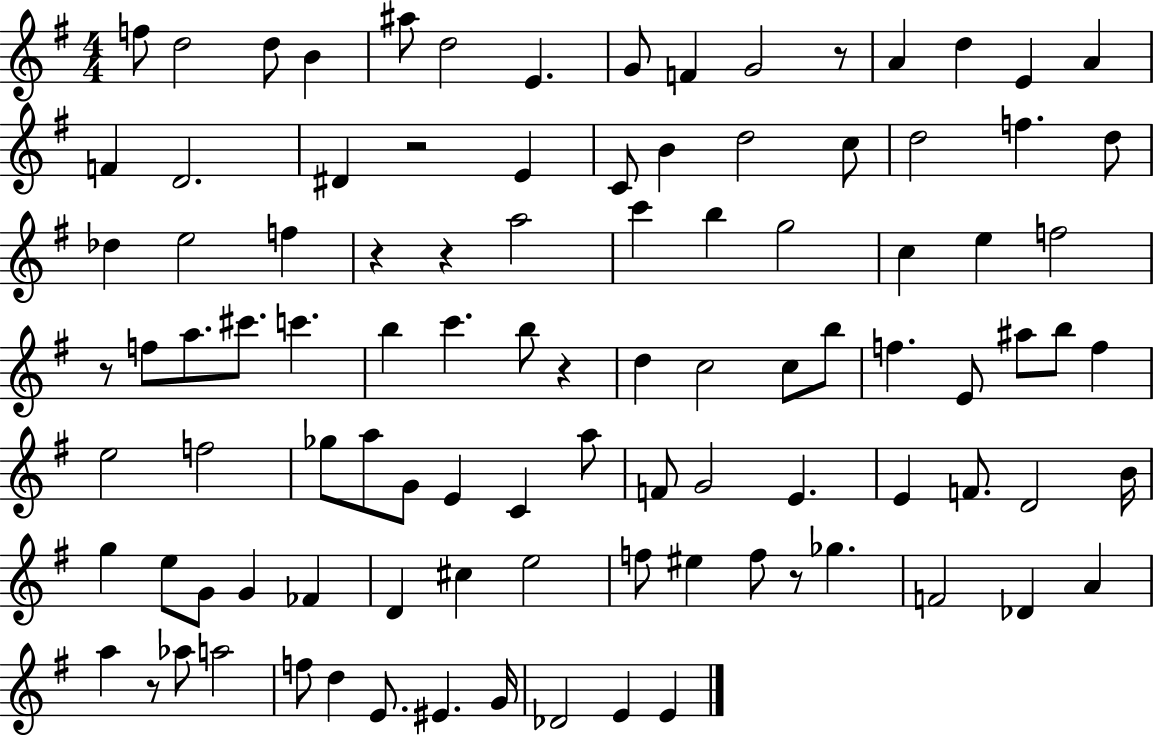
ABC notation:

X:1
T:
M:4/4
L:1/8
K:G
=f d4 d B2 | ^a d4 E3 | G =F2 G4 z | A2 d2 E2 A2 |
=F2 D6 | ^D2 z4 E2 | C B2 d4 c | d4 =f3 d |
_d2 e4 =f2 | z2 z2 a4 | c'2 b2 g4 | c2 e2 =f4 |
z =f a3/2 ^c'3/2 =c'3 | b2 c'3 b z2 | d2 c4 c b | =f3 E ^a b =f2 |
e4 =f4 | _g a =G E2 C2 a | =F G4 E3 | E2 =F3/2 D4 B/2 |
g2 e G G2 _F2 | D2 ^c2 e4 | =f ^e2 =f z _g3 | =F4 _D2 A2 |
a2 z _a =a4 | =f d2 E3/2 ^E3 G/2 | _D4 E2 E2 |]